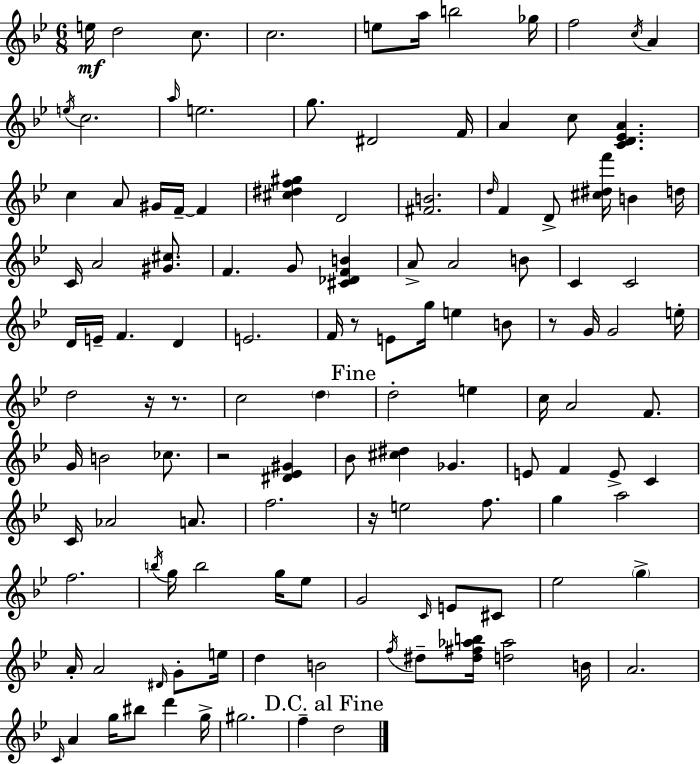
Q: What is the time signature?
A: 6/8